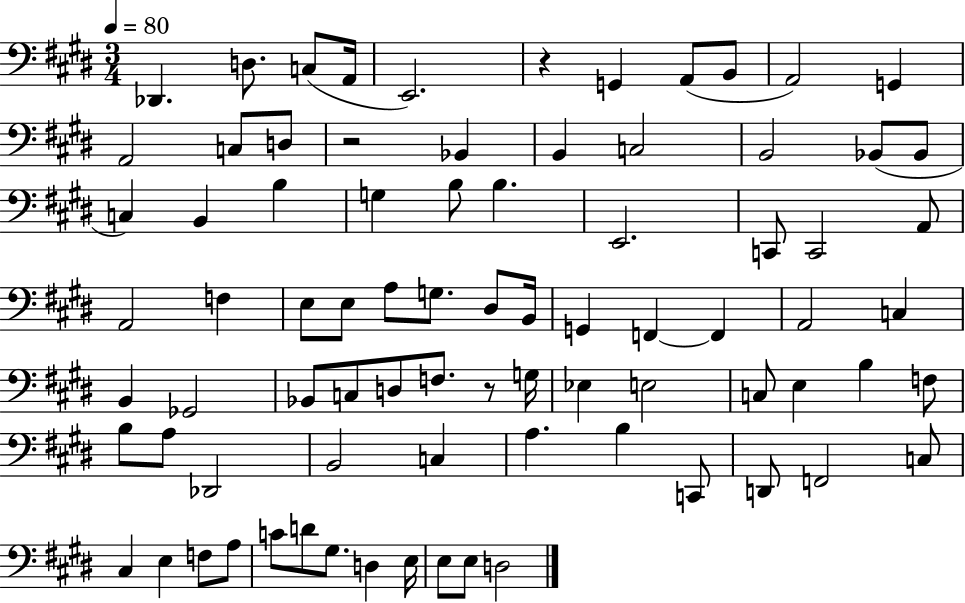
{
  \clef bass
  \numericTimeSignature
  \time 3/4
  \key e \major
  \tempo 4 = 80
  des,4. d8. c8( a,16 | e,2.) | r4 g,4 a,8( b,8 | a,2) g,4 | \break a,2 c8 d8 | r2 bes,4 | b,4 c2 | b,2 bes,8( bes,8 | \break c4) b,4 b4 | g4 b8 b4. | e,2. | c,8 c,2 a,8 | \break a,2 f4 | e8 e8 a8 g8. dis8 b,16 | g,4 f,4~ f,4 | a,2 c4 | \break b,4 ges,2 | bes,8 c8 d8 f8. r8 g16 | ees4 e2 | c8 e4 b4 f8 | \break b8 a8 des,2 | b,2 c4 | a4. b4 c,8 | d,8 f,2 c8 | \break cis4 e4 f8 a8 | c'8 d'8 gis8. d4 e16 | e8 e8 d2 | \bar "|."
}